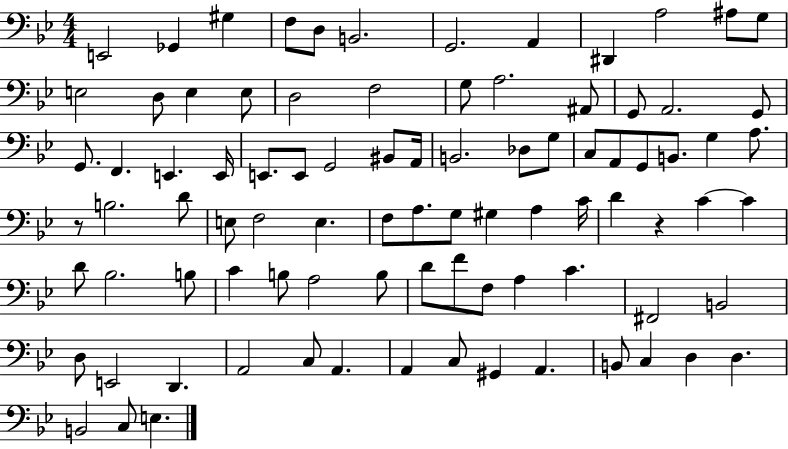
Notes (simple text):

E2/h Gb2/q G#3/q F3/e D3/e B2/h. G2/h. A2/q D#2/q A3/h A#3/e G3/e E3/h D3/e E3/q E3/e D3/h F3/h G3/e A3/h. A#2/e G2/e A2/h. G2/e G2/e. F2/q. E2/q. E2/s E2/e. E2/e G2/h B#2/e A2/s B2/h. Db3/e G3/e C3/e A2/e G2/e B2/e. G3/q A3/e. R/e B3/h. D4/e E3/e F3/h E3/q. F3/e A3/e. G3/e G#3/q A3/q C4/s D4/q R/q C4/q C4/q D4/e Bb3/h. B3/e C4/q B3/e A3/h B3/e D4/e F4/e F3/e A3/q C4/q. F#2/h B2/h D3/e E2/h D2/q. A2/h C3/e A2/q. A2/q C3/e G#2/q A2/q. B2/e C3/q D3/q D3/q. B2/h C3/e E3/q.